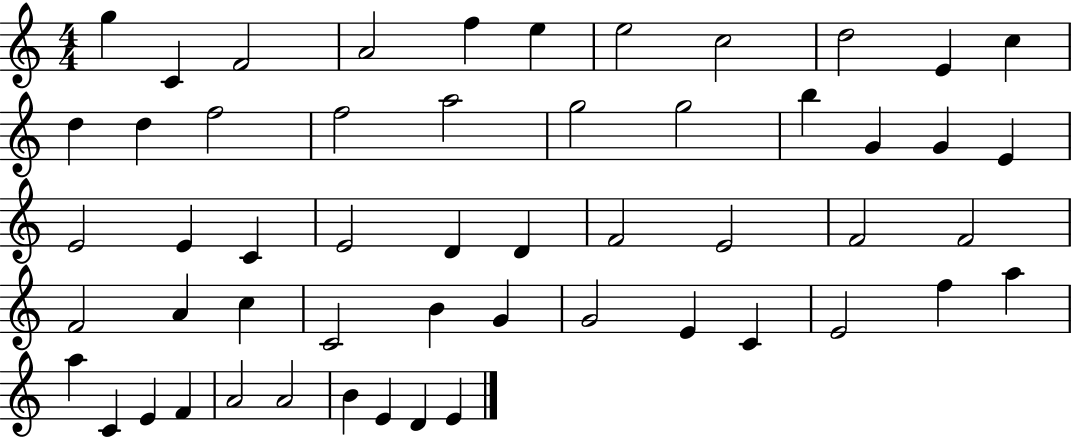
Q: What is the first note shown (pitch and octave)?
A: G5